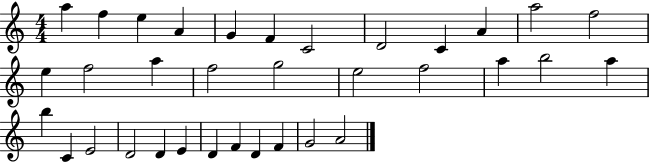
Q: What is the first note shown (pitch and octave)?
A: A5